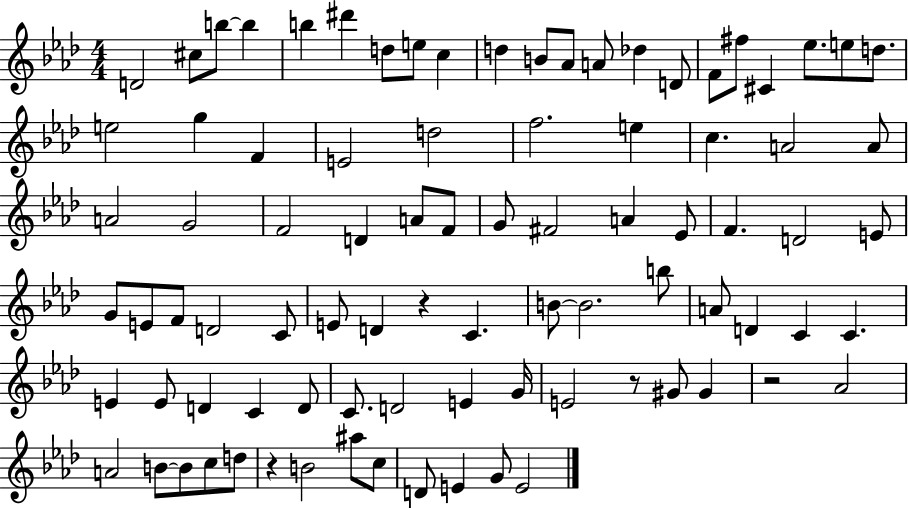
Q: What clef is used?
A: treble